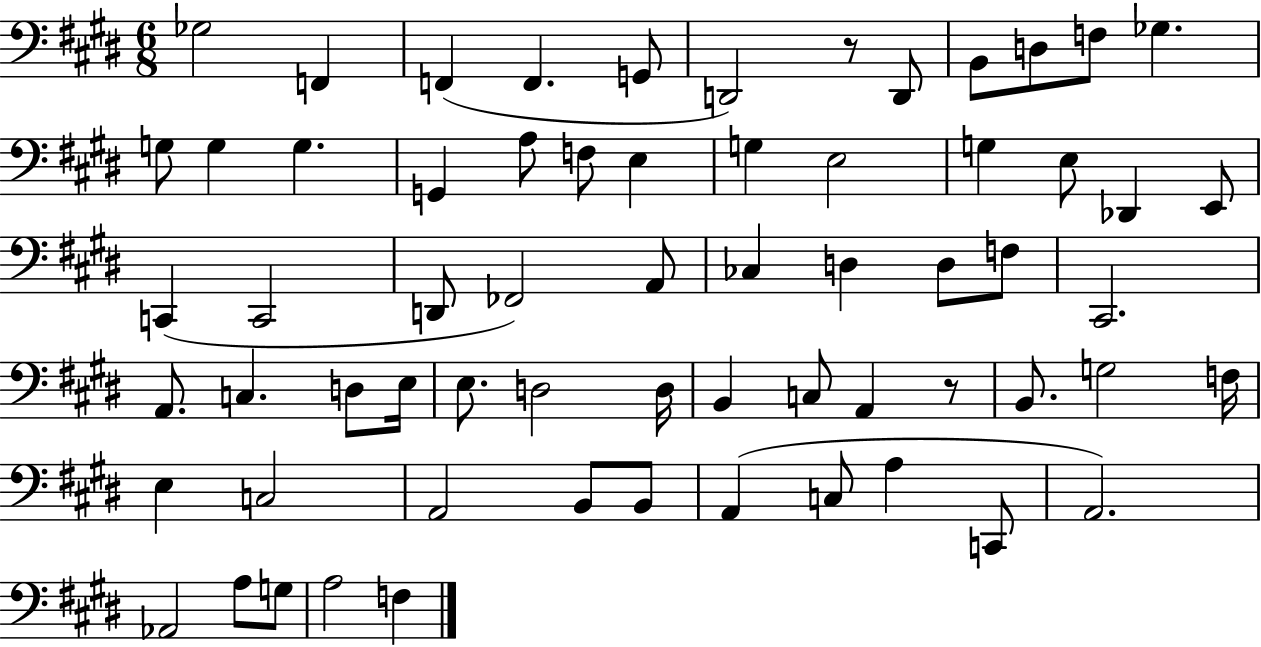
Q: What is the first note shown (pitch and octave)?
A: Gb3